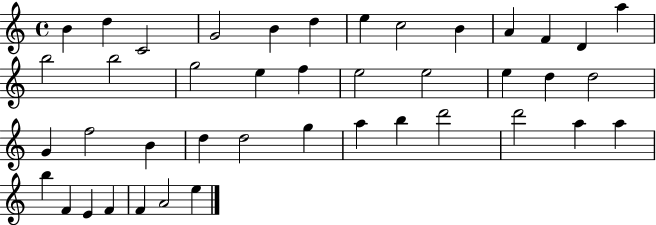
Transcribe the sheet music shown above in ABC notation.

X:1
T:
M:C
L:1/8
K:C
B2 d2 C4 | G4 B2 d2 | e2 c4 B2 | A2 F2 D2 a2 |
b4 b4 | g4 e2 f2 | e4 e4 | e2 d2 d4 |
G2 f4 B2 | d2 d4 g2 | a2 b2 d'4 | d'4 a2 a2 |
b2 F2 E2 F2 | F2 A4 e2 |]